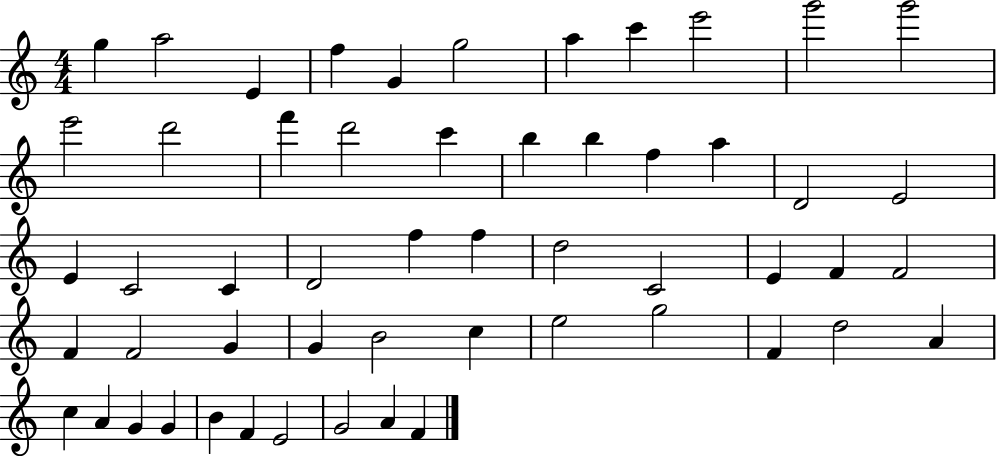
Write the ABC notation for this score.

X:1
T:
M:4/4
L:1/8
K:C
g2 a4 E2 | f2 G2 g4 | a2 c'2 e'4 | g'4 g'4 |
e'4 d'4 | f'2 d'4 c'2 | b2 b2 f2 a2 | D4 E4 |
E2 C4 C2 | D4 f2 f2 | d4 C4 | E2 F2 F4 |
F2 F4 G2 | G2 B4 c2 | e4 g4 | F2 d4 A2 |
c2 A2 G2 G2 | B2 F2 E4 | G4 A2 F2 |]